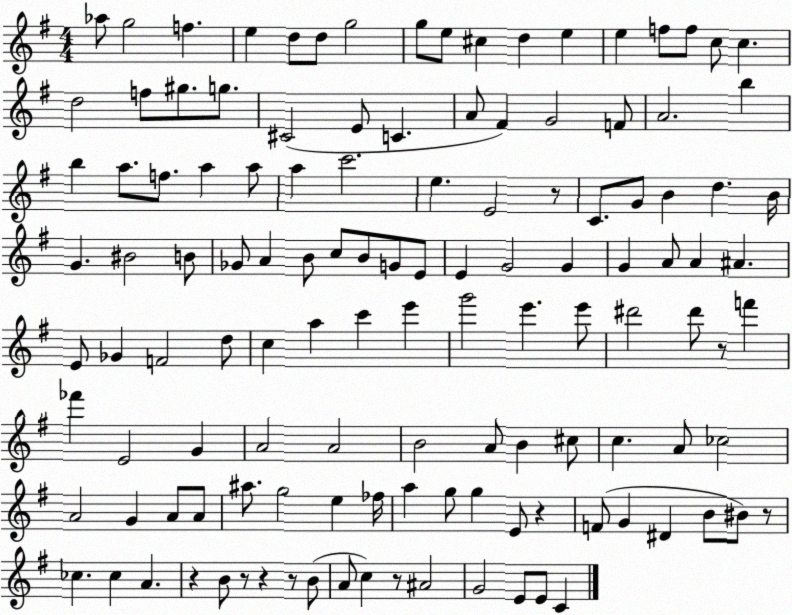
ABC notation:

X:1
T:
M:4/4
L:1/8
K:G
_a g4 =f3 | e2 d d g4 | g e ^c2 d2 e2 | e2 =f =f c c3 |
d4 =f ^g3/2 =g3/2 | (^C4 E =C3 | A F2) G4 =F | A6 b2 |
b2 a3/2 =f3/2 a2 a | a2 c'6 | e3 E4 z | C3/2 G B2 d3 B/2 |
G3 ^B4 =B | _G A2 B c B =G E | E2 G4 G2 | G2 A A2 ^A3 |
E _G2 =F4 d | c2 a2 c'2 e'2 | g'4 e'3 e' | ^d'4 ^d' z =f'2 |
_f'2 E4 G2 | A4 A4 | B4 A B2 ^c | c3 A _c4 |
A4 G2 A A | ^a3/2 g4 e2 _f/2 | a2 g g2 E z2 | (=F G2 ^D2 B ^B) z |
_c3 _c2 A3 | z2 B z z2 z (B | A c2) z ^A4 | G4 E E C2 |]